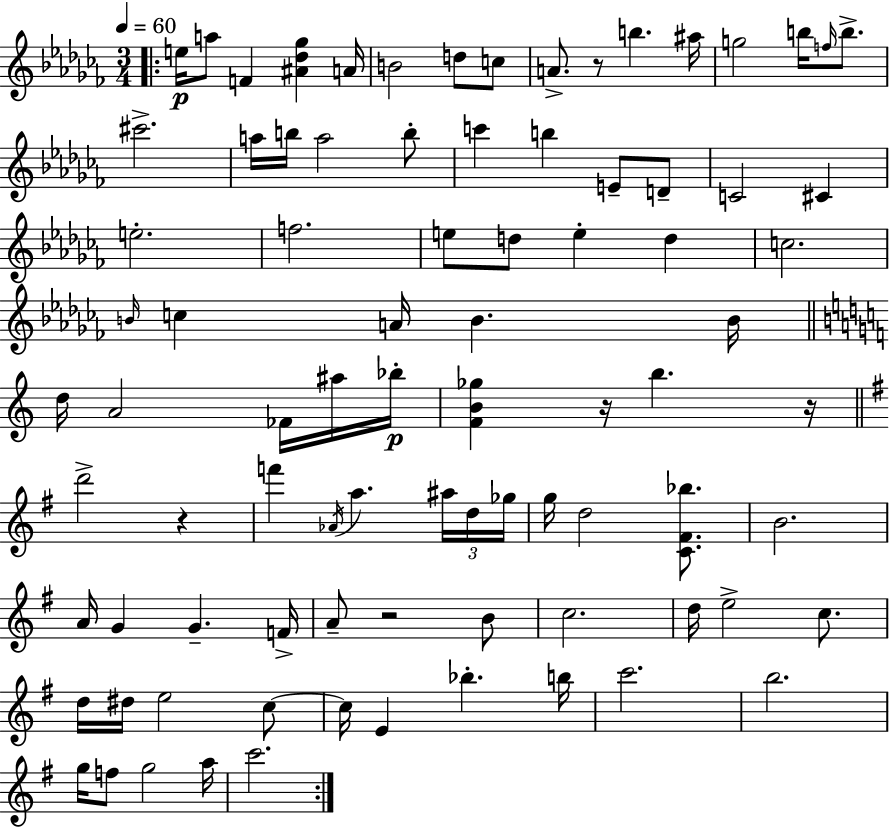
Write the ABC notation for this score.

X:1
T:
M:3/4
L:1/8
Q:1/4=60
K:Abm
|: !p!=e/2 =a =F2 [^Adg]2 =A/2 | =B4 =d =c | !accent!=A3/2 z =b3 ^a/2 | =g4 =b/2 {=f/2} !accent!=b3/2 |
!accent!^c'6 | =a/2 =b/2 =a4 .=b | =c'2 =b2 !tenuto!=E !tenuto!=D | =C4 ^C2 |
.=e6 | =f6 | =e =d .=e2 =d2 | =c6 |
{=B/2} =c2 =A/2 =B3 =B/2 ||
K:Am
d/2 A4 _F/2 ^a/2 !p!._b/2 | [FB_g]2 z/2 b3 z/2 ||
K:Em
!accent!d'4 z2 | =f'2 {/_A/2} =a3 (3^a/2 d/2 _g/2 | g/2 d4 [CF_b]3/2 | B6 |
A/2 G2 !tenuto!G3 !accent!=F/2 | !tenuto!A z4 B | c6 | d/2 !accent!e4 c3/2 |
d/2 ^d/2 e4 c- | c/2 E2 ._b3 =b/2 | c'6 | b6 |
g/2 =f g4 a/2 | c'6 :|